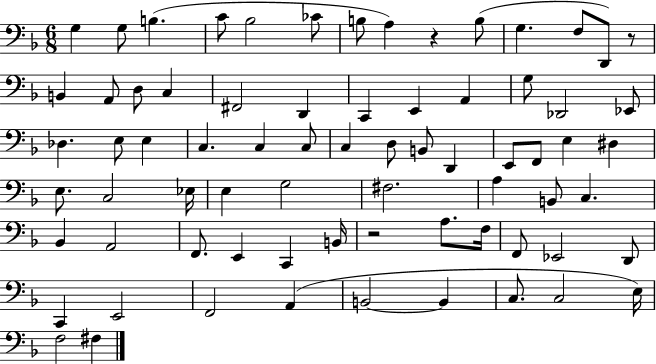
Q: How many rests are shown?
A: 3